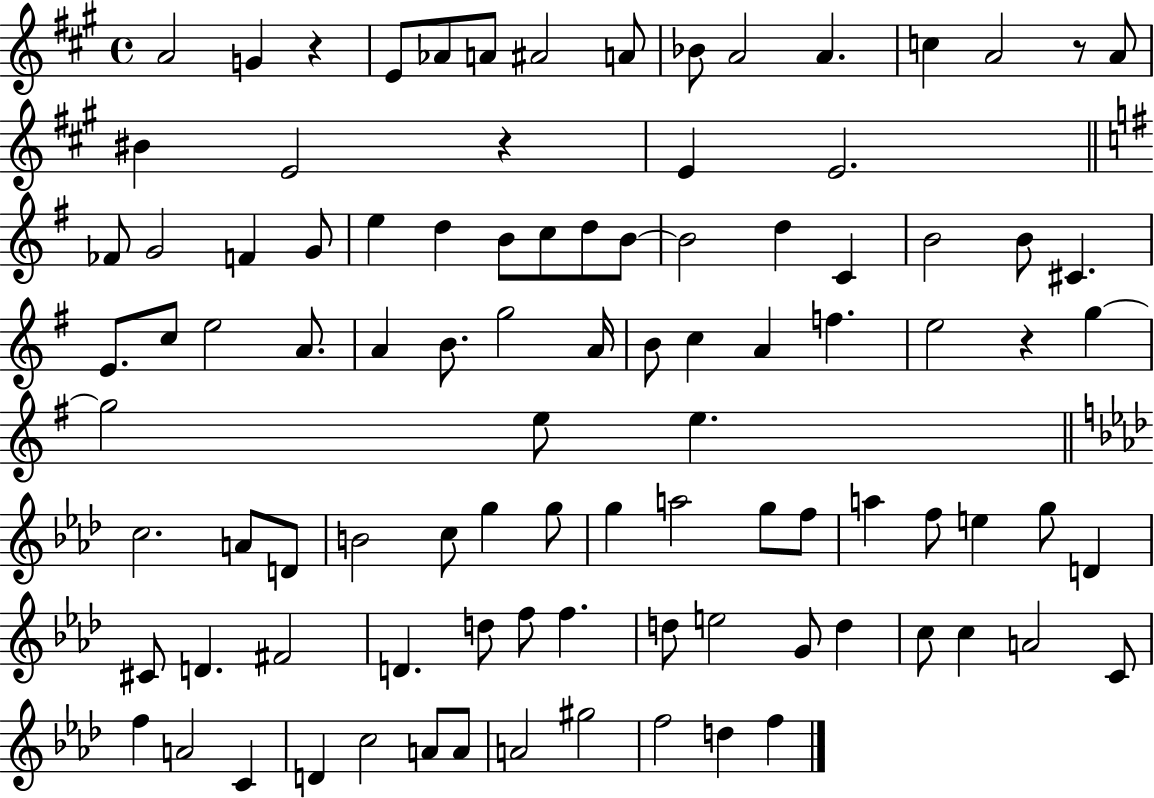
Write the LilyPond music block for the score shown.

{
  \clef treble
  \time 4/4
  \defaultTimeSignature
  \key a \major
  a'2 g'4 r4 | e'8 aes'8 a'8 ais'2 a'8 | bes'8 a'2 a'4. | c''4 a'2 r8 a'8 | \break bis'4 e'2 r4 | e'4 e'2. | \bar "||" \break \key g \major fes'8 g'2 f'4 g'8 | e''4 d''4 b'8 c''8 d''8 b'8~ | b'2 d''4 c'4 | b'2 b'8 cis'4. | \break e'8. c''8 e''2 a'8. | a'4 b'8. g''2 a'16 | b'8 c''4 a'4 f''4. | e''2 r4 g''4~ | \break g''2 e''8 e''4. | \bar "||" \break \key aes \major c''2. a'8 d'8 | b'2 c''8 g''4 g''8 | g''4 a''2 g''8 f''8 | a''4 f''8 e''4 g''8 d'4 | \break cis'8 d'4. fis'2 | d'4. d''8 f''8 f''4. | d''8 e''2 g'8 d''4 | c''8 c''4 a'2 c'8 | \break f''4 a'2 c'4 | d'4 c''2 a'8 a'8 | a'2 gis''2 | f''2 d''4 f''4 | \break \bar "|."
}